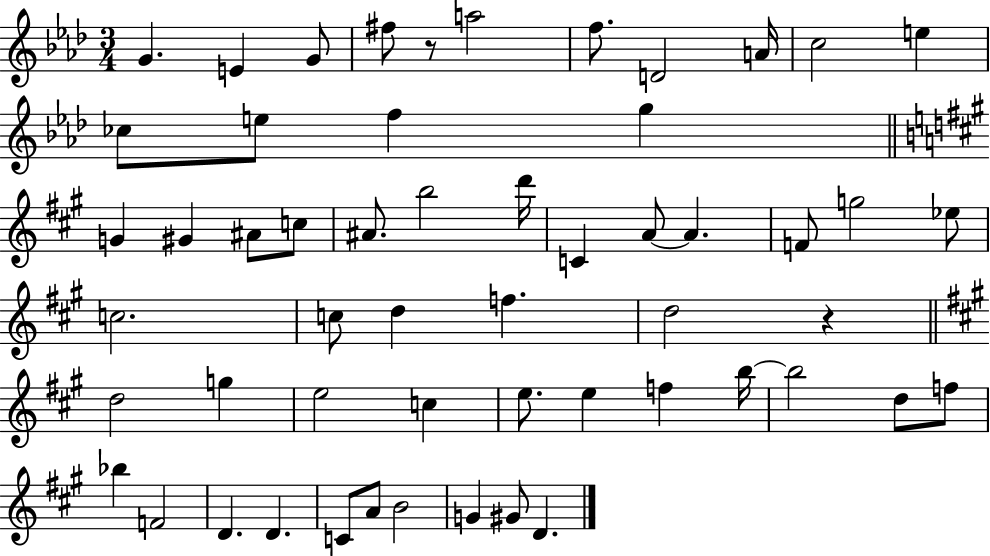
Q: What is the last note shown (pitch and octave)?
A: D4